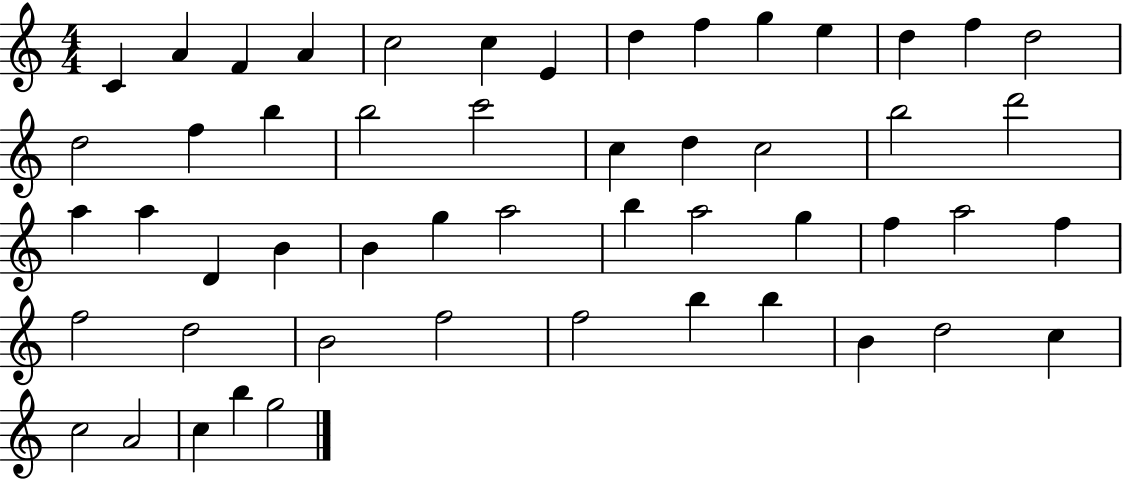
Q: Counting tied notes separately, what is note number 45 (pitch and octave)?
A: B4